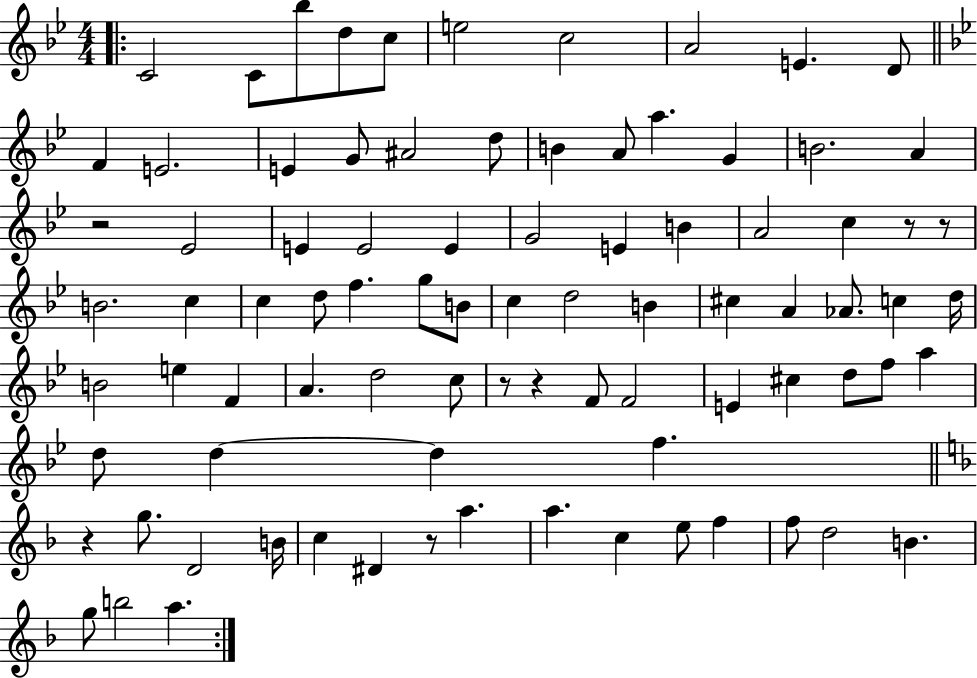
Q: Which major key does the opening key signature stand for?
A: Bb major